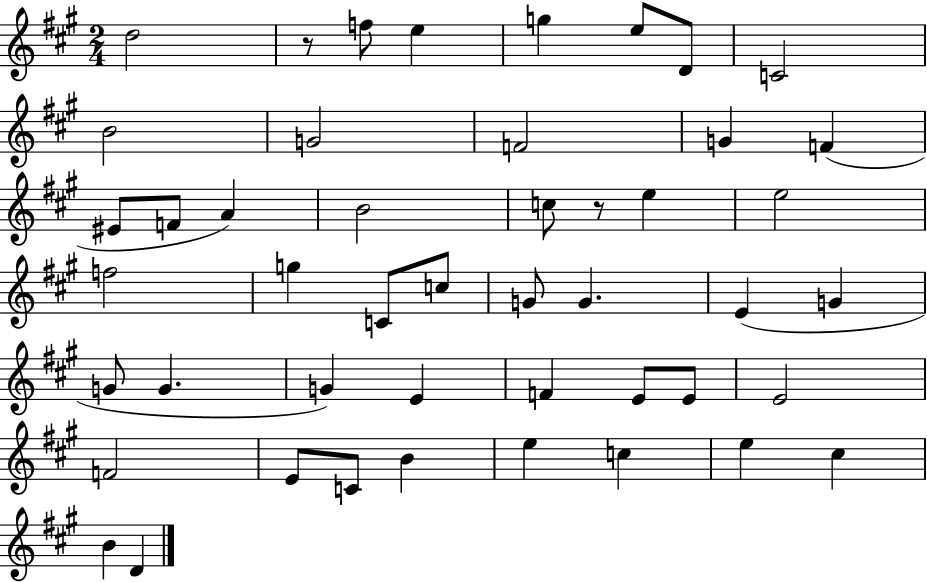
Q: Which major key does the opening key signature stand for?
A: A major